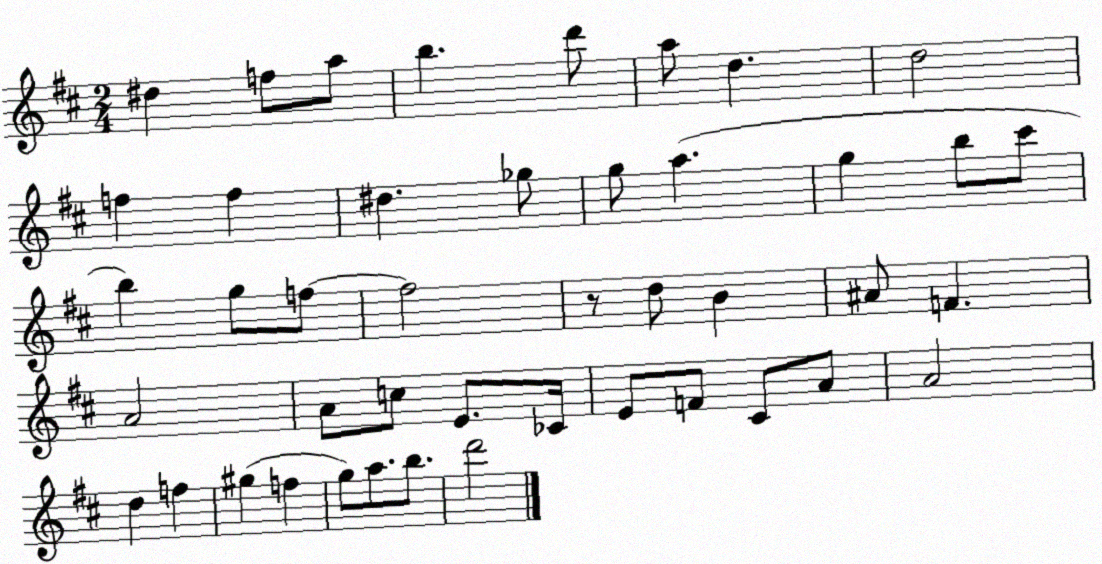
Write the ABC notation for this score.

X:1
T:
M:2/4
L:1/8
K:D
^d2 =f a | b3 d' | a d3 | d4 |
=f2 =f2 | ^d3 _g | g (a3 | g2 b c' |
b2) g =f- | =f4 | z d B2 | ^A =F3 |
A4 | A =c E3/2 _C/2 | E =F C A | A4 |
d2 =f2 | (^g2 =f2 | g) a3/2 b3/2 | d'4 |]